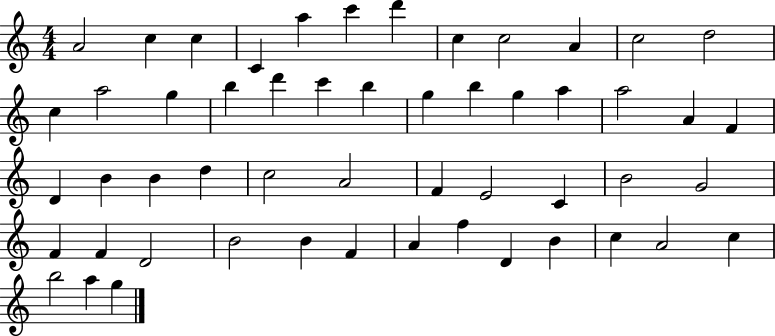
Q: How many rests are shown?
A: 0